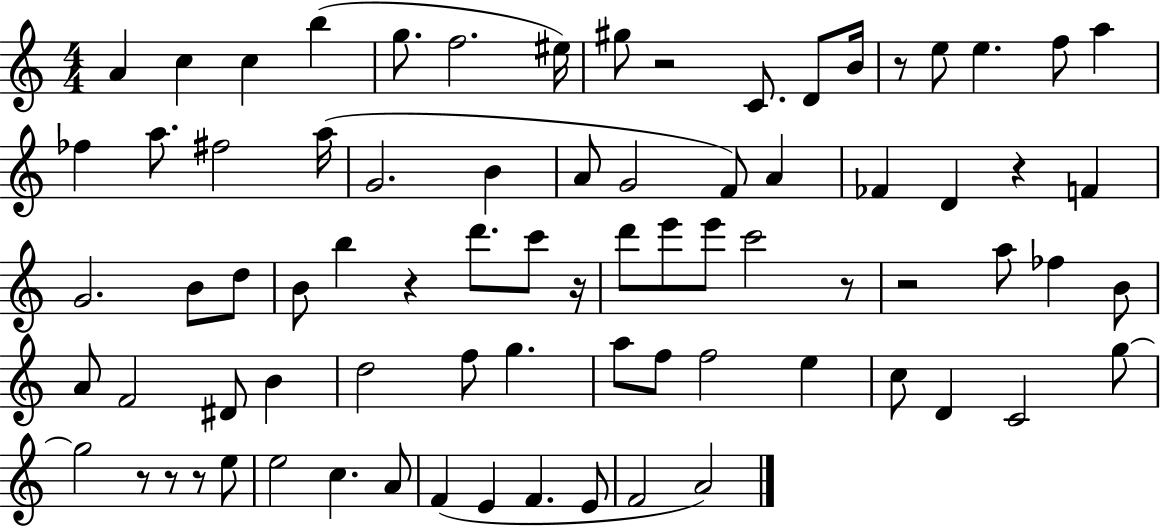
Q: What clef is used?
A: treble